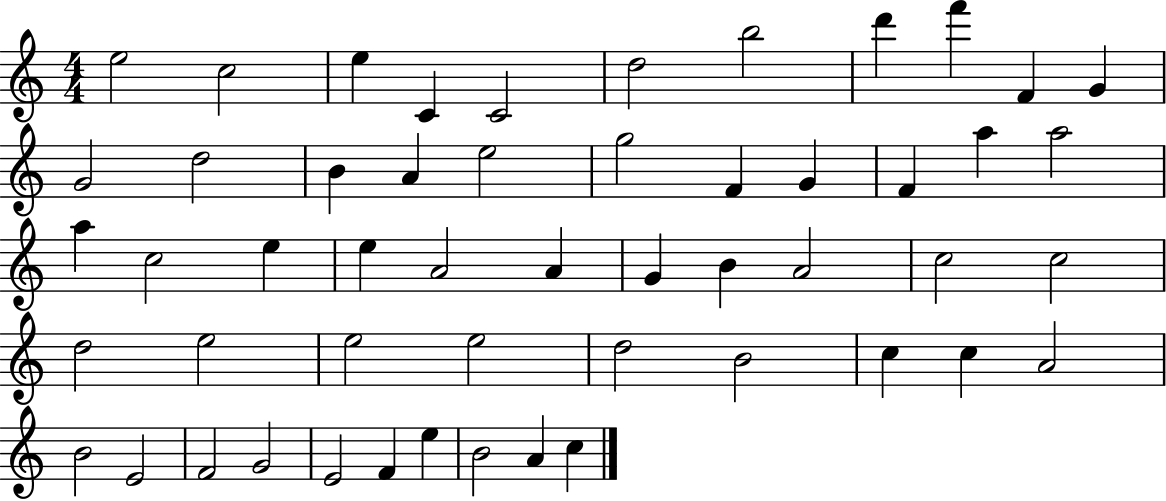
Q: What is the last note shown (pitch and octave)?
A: C5